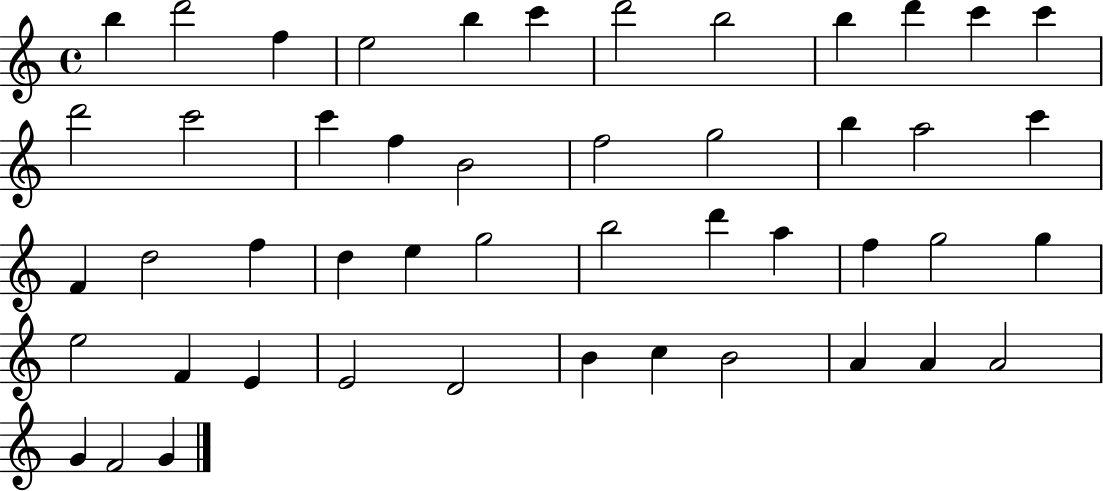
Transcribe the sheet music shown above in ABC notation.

X:1
T:
M:C
L:1/8
K:C
b2 d'4 f2 | e4 b2 c'2 | d'4 b4 | b2 d'2 c'2 c'2 |
d'4 c'4 | c'2 f2 B4 | f4 g4 | b2 a4 c'2 |
F2 d4 f2 | d2 e2 g4 | b4 d'2 a2 | f2 g4 g2 |
e4 F2 E2 | E4 D4 | B2 c2 B4 | A2 A2 A4 |
G2 F4 G2 |]